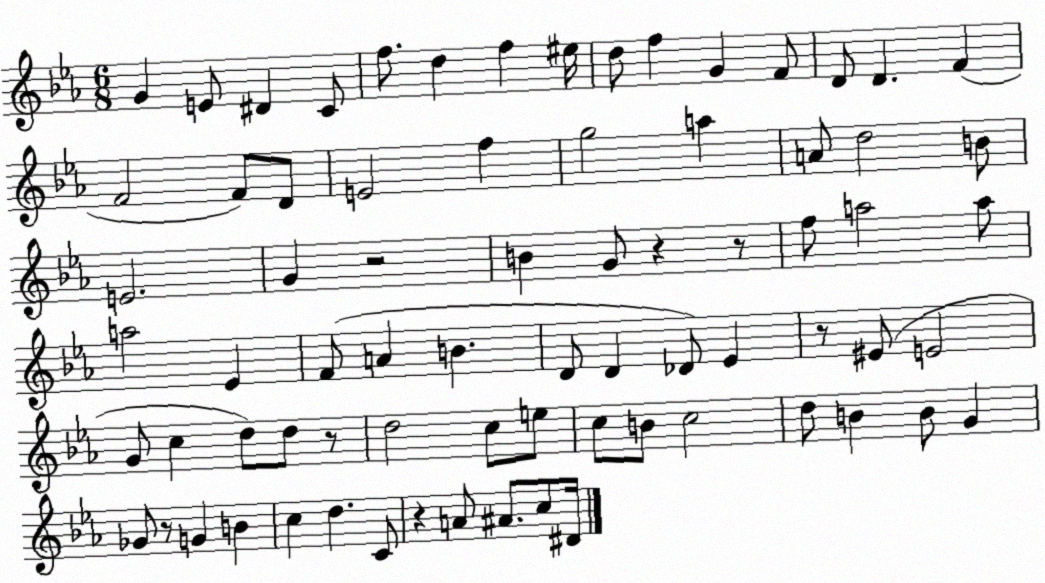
X:1
T:
M:6/8
L:1/8
K:Eb
G2 =E ^D2 C | f3/2 d2 f2 ^e/2 | d f2 G2 F | D D3 (F2 |
F4 F) D | =E4 f2 | g4 =a2 | =A d4 =B |
=E6 | G2 z4 | =B2 G z2 z | f =a4 =a |
=a4 E2 | (F =A2 =B3 | D D2 _D) E2 | z (^E =E4 |
G c2 d) d z | d4 c =e | c =B c4 | d =B2 =B G2 |
_G z =G2 =B2 | c2 d3 C | z2 =A ^A3/2 c ^D/2 |]